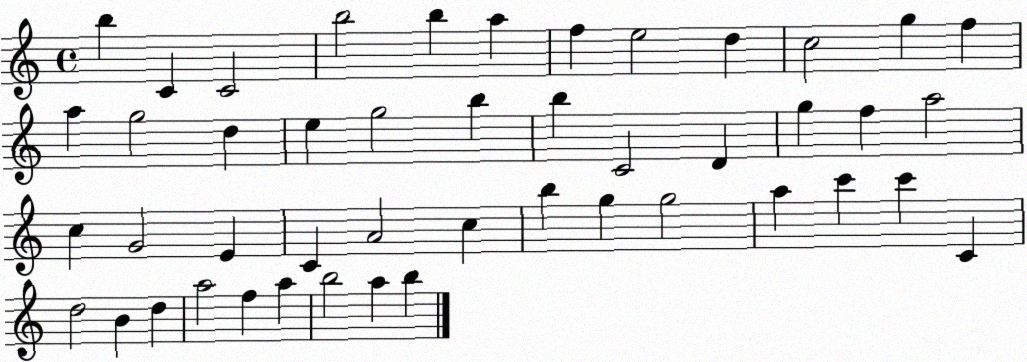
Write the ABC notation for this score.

X:1
T:
M:C
L:1/8
K:C
b2 C2 C4 | b4 b2 a2 | f2 e4 d2 | c4 g2 f2 |
a2 g4 d2 | e2 g4 b2 | b2 C4 D2 | g2 f2 a4 |
c2 G4 E2 | C2 A4 c2 | b2 g2 g4 | a2 c'2 c'2 C2 |
d4 B2 d2 | a4 f2 a2 | b4 a2 b2 |]